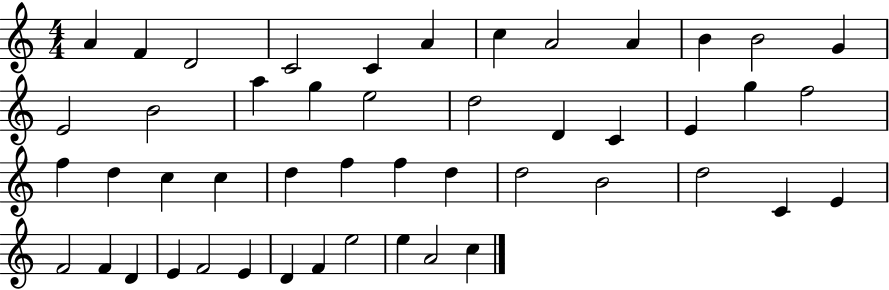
A4/q F4/q D4/h C4/h C4/q A4/q C5/q A4/h A4/q B4/q B4/h G4/q E4/h B4/h A5/q G5/q E5/h D5/h D4/q C4/q E4/q G5/q F5/h F5/q D5/q C5/q C5/q D5/q F5/q F5/q D5/q D5/h B4/h D5/h C4/q E4/q F4/h F4/q D4/q E4/q F4/h E4/q D4/q F4/q E5/h E5/q A4/h C5/q